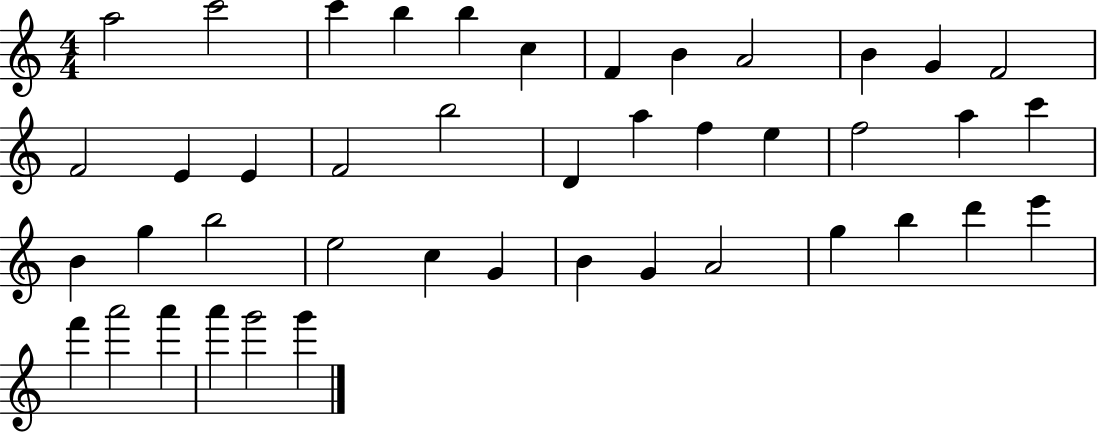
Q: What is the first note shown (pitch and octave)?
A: A5